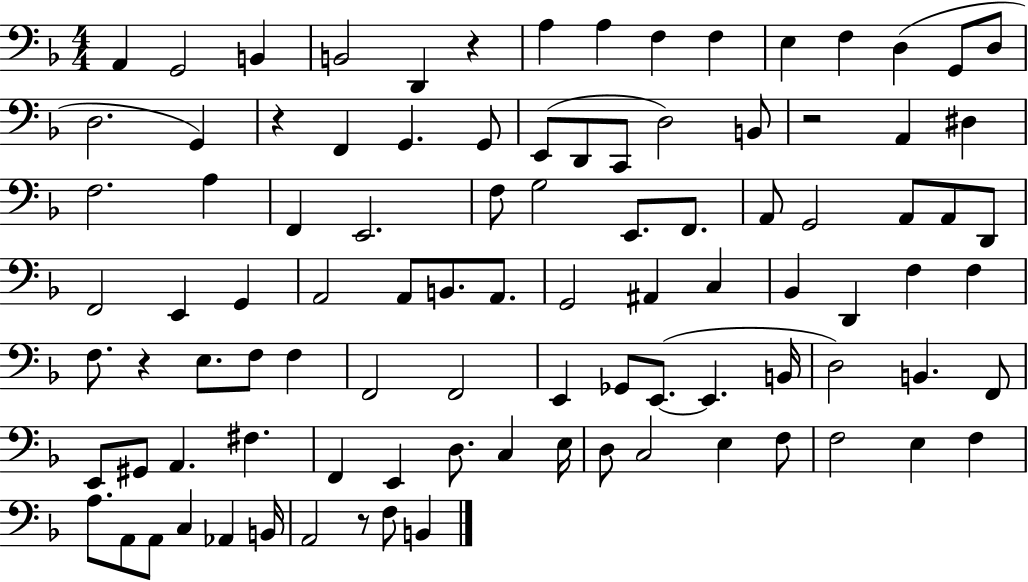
X:1
T:
M:4/4
L:1/8
K:F clef=bass
A,,2 G,,4 =B,,2 | =B,,4 D,,2 z2 | A,2 A,2 F,2 F,2 | E,2 F,2 (D,2 G,, D, |
D,6 G,,2) | z2 F,,2 G,,3 G,, | (E,, D,, C,, D,4) =B,, | z4 A,,2 ^D,2 |
F,6 A,2 | F,,2 E,,6 | F, G,4 E,,3/2 F,,3/2 | A,, G,,4 A,, A,, D,, |
F,,4 E,,2 G,,2 | A,,4 A,, =B,,3/2 A,,3/2 | G,,4 ^A,,2 C,2 | B,,2 D,,2 F,2 F,2 |
F,3/2 z2 E,3/2 F, F,2 | F,,4 F,,4 | E,,2 _G,, (E,,3/2- E,,3 =B,,/2 | D,4) =B,,3 F,, |
E,, ^G,, A,,3 ^F,3 | F,,2 E,,2 D,3/2 C,2 E,/2 | D, C,4 E,2 F, | F,4 E,2 F,2 |
A,3/2 A,, A,, C,2 _A,,2 =B,,/2 | A,,4 z F, =B,,2 |]